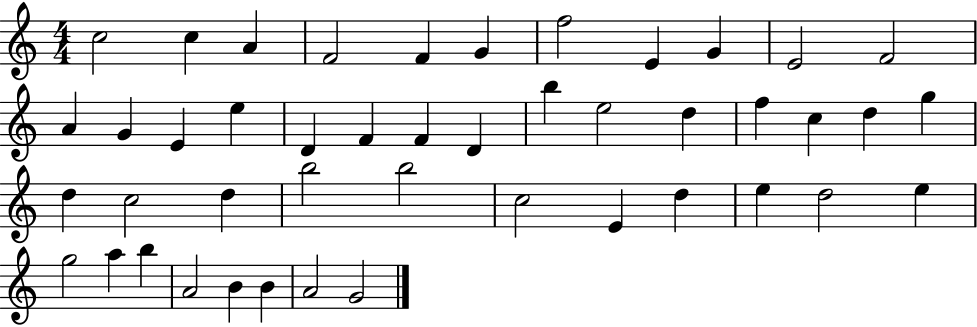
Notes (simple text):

C5/h C5/q A4/q F4/h F4/q G4/q F5/h E4/q G4/q E4/h F4/h A4/q G4/q E4/q E5/q D4/q F4/q F4/q D4/q B5/q E5/h D5/q F5/q C5/q D5/q G5/q D5/q C5/h D5/q B5/h B5/h C5/h E4/q D5/q E5/q D5/h E5/q G5/h A5/q B5/q A4/h B4/q B4/q A4/h G4/h